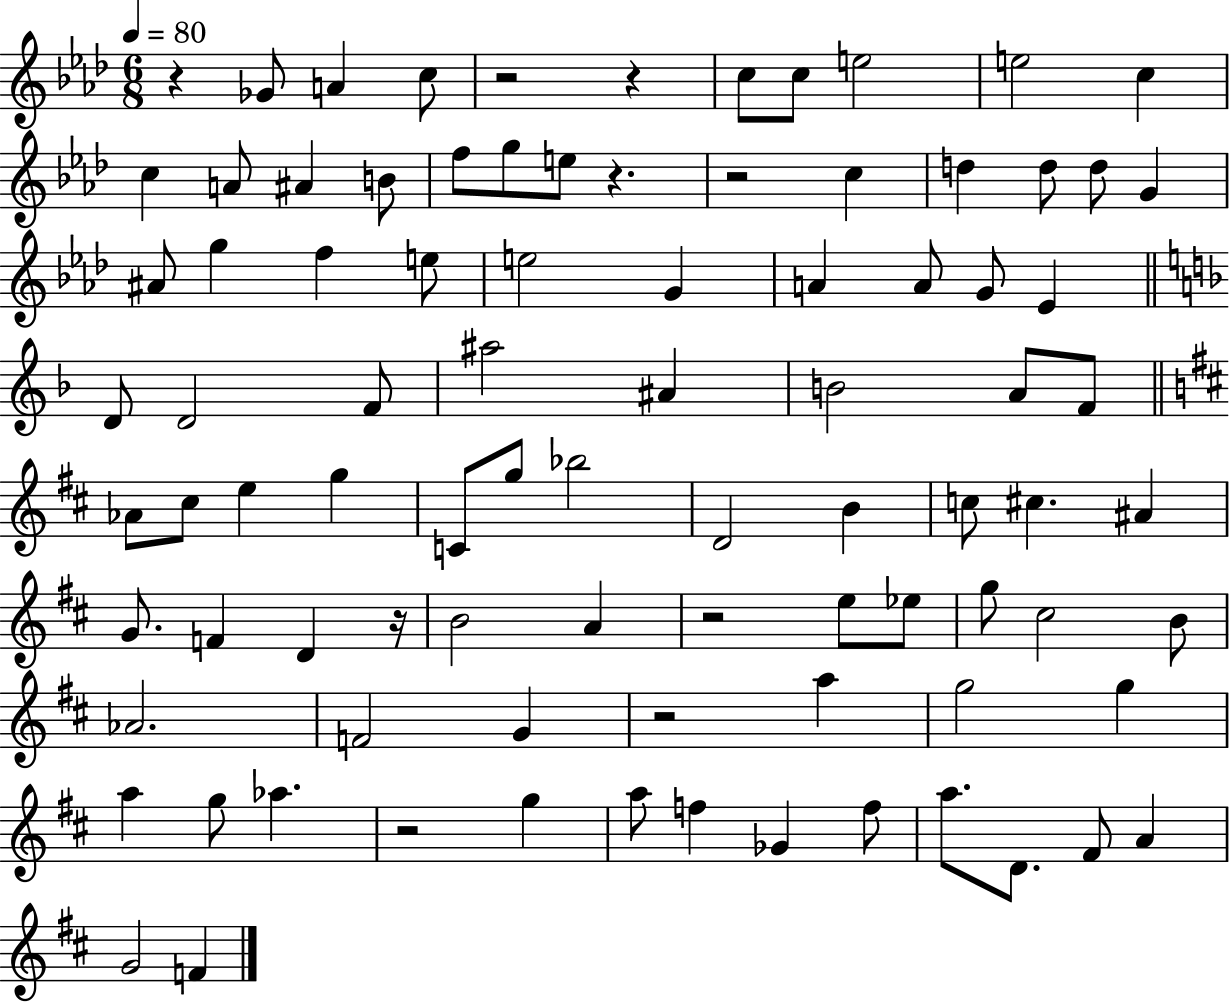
{
  \clef treble
  \numericTimeSignature
  \time 6/8
  \key aes \major
  \tempo 4 = 80
  r4 ges'8 a'4 c''8 | r2 r4 | c''8 c''8 e''2 | e''2 c''4 | \break c''4 a'8 ais'4 b'8 | f''8 g''8 e''8 r4. | r2 c''4 | d''4 d''8 d''8 g'4 | \break ais'8 g''4 f''4 e''8 | e''2 g'4 | a'4 a'8 g'8 ees'4 | \bar "||" \break \key d \minor d'8 d'2 f'8 | ais''2 ais'4 | b'2 a'8 f'8 | \bar "||" \break \key d \major aes'8 cis''8 e''4 g''4 | c'8 g''8 bes''2 | d'2 b'4 | c''8 cis''4. ais'4 | \break g'8. f'4 d'4 r16 | b'2 a'4 | r2 e''8 ees''8 | g''8 cis''2 b'8 | \break aes'2. | f'2 g'4 | r2 a''4 | g''2 g''4 | \break a''4 g''8 aes''4. | r2 g''4 | a''8 f''4 ges'4 f''8 | a''8. d'8. fis'8 a'4 | \break g'2 f'4 | \bar "|."
}